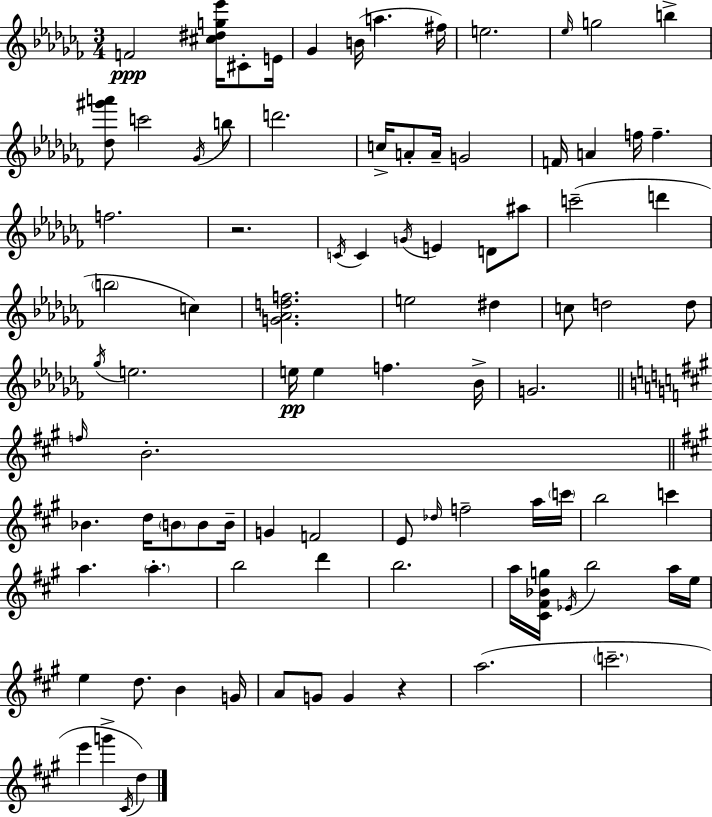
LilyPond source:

{
  \clef treble
  \numericTimeSignature
  \time 3/4
  \key aes \minor
  f'2\ppp <cis'' dis'' g'' ees'''>16 cis'8-. e'16 | ges'4 b'16( a''4. fis''16) | e''2. | \grace { ees''16 } g''2 b''4-> | \break <des'' gis''' a'''>8 c'''2 \acciaccatura { ges'16 } b''8 | d'''2. | c''16-> a'8-. a'16-- g'2 | f'16 a'4 f''16 f''4.-- | \break f''2. | r2. | \acciaccatura { c'16 } c'4 \acciaccatura { g'16 } e'4 d'8 ais''8 | c'''2--( d'''4 | \break \parenthesize b''2 c''4) | <g' aes' d'' f''>2. | e''2 dis''4 | c''8 d''2 d''8 | \break \acciaccatura { ges''16 } e''2. | e''16\pp e''4 f''4. bes'16-> | g'2. | \bar "||" \break \key a \major \grace { f''16 } b'2.-. | \bar "||" \break \key a \major bes'4. d''16 \parenthesize b'8 b'8 b'16-- | g'4 f'2 | e'8 \grace { des''16 } f''2-- a''16 \parenthesize c'''16 | b''2 c'''4 | \break a''4. \parenthesize a''4.-. | b''2 d'''4 | b''2. | a''16 <cis' fis' bes' g''>16 \acciaccatura { ees'16 } b''2 a''16 e''16 | \break e''4 d''8. b'4 g'16 | a'8 g'8 g'4 r4 | a''2.( | \parenthesize c'''2.-- | \break e'''4 g'''4-> \acciaccatura { cis'16 } d''4) | \bar "|."
}